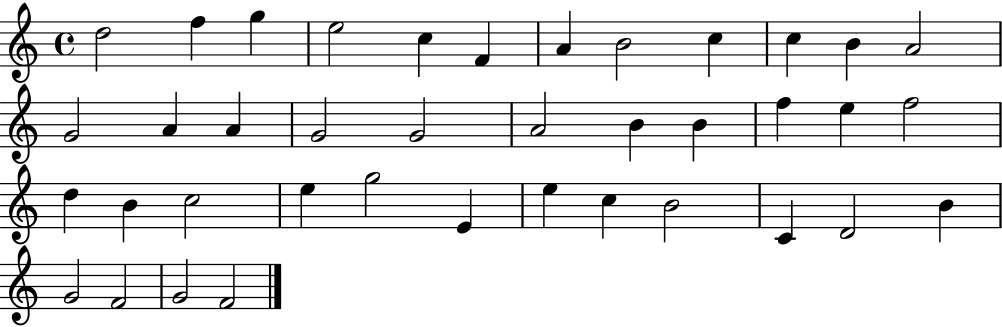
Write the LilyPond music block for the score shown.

{
  \clef treble
  \time 4/4
  \defaultTimeSignature
  \key c \major
  d''2 f''4 g''4 | e''2 c''4 f'4 | a'4 b'2 c''4 | c''4 b'4 a'2 | \break g'2 a'4 a'4 | g'2 g'2 | a'2 b'4 b'4 | f''4 e''4 f''2 | \break d''4 b'4 c''2 | e''4 g''2 e'4 | e''4 c''4 b'2 | c'4 d'2 b'4 | \break g'2 f'2 | g'2 f'2 | \bar "|."
}